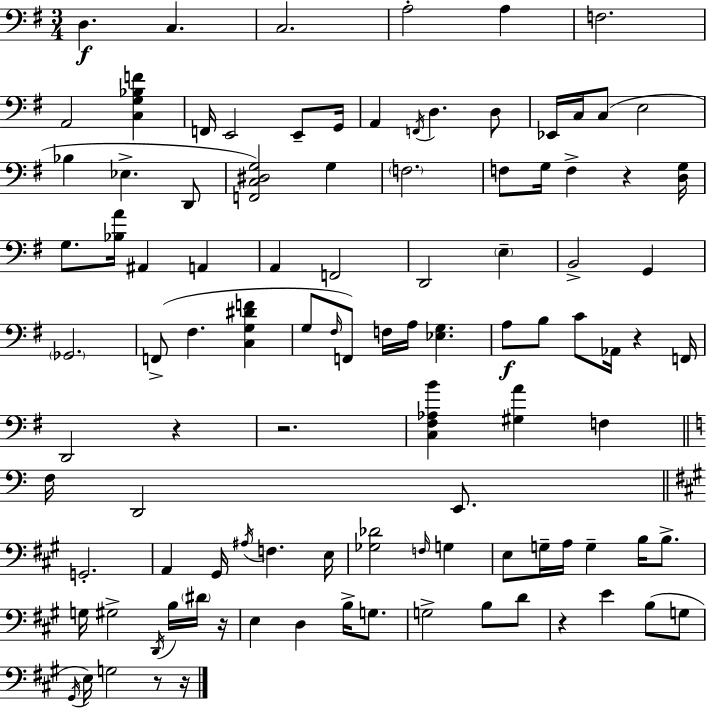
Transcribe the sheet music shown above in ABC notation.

X:1
T:
M:3/4
L:1/8
K:G clef=bass
!f!D,3 C,3 | C,6 | .A,4 A,2 | =F,6 |
A,,4 [C,G,_B,=F]2 | =F,,/2 E,,4 !tenuto!E,, G,,/2 | A,,2 {/=F,,/2} D,3 D, | _E,,/2 C,/2 (C, =E,4 |
_B,2 !accent!_E,3 D,, | [=F,,C,^D,G,]4) G,2 | =F,6 | =F, G,/2 !accent!=F,2 z2 [D,G,]/2 |
G,3/2 [_B,A]/2 ^A,,2 =A,,2 | A,,2 =F,,4 | D,,4 !tenuto!E,2 | !accent!B,,4 G,,2 |
_G,,6 | (!accent!=F,, ^F,3 [C,G,^D=F]2 | G, {F,/2} =F,,) =F,/2 A,/2 [_E,G,]3 | !f!A, B, C _A,,/2 z2 =F,,/2 |
D,,4 z2 | z6 | [C,F,_A,B]2 [^G,=A]2 =F,2 ||
K:C clef=bass
F,/2 D,,4 E,,3/2 ||
K:A clef=bass
.=G,,6 | A,,2 G,,/2 {/^A,/2} =F,3 E,/2 | [_G,_D]4 {=F,/2} =G,2 | E, !tenuto!=G,/2 A,/2 !tenuto!=G,2 B,/2 !accent!B,3/2 |
=G,/2 !accent!^G,4 {/D,,/2} B,/2 ^D/2 z/2 | E,2 D,2 !accent!B,/2 =G,3/2 | !accent!=G,4 B, D | z2 E2 (B, =G, |
{/G,,/2} E,/2) =G,4 z z/2 |]